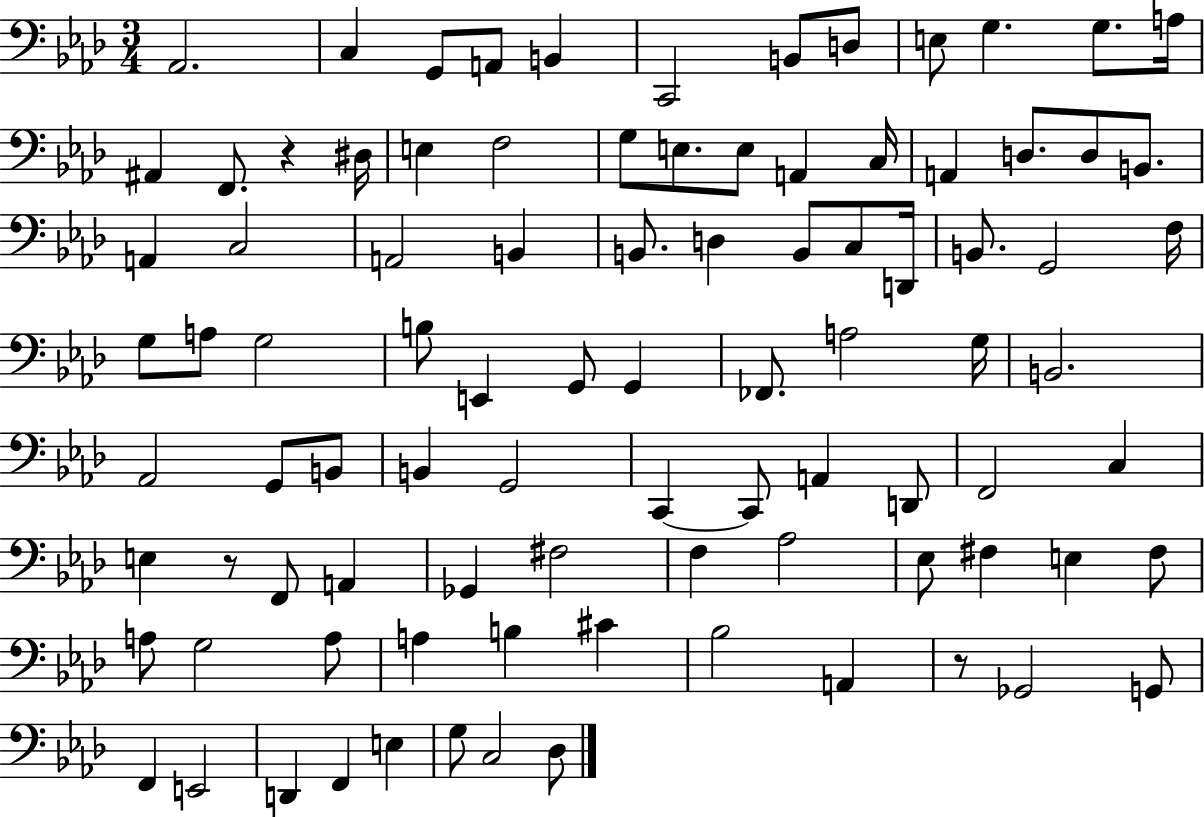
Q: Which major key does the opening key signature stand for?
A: Ab major